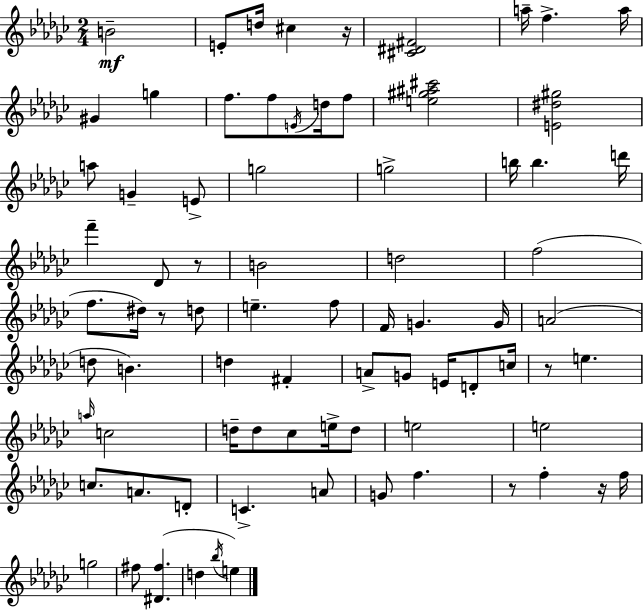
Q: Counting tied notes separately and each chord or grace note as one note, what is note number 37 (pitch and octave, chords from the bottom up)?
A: G4